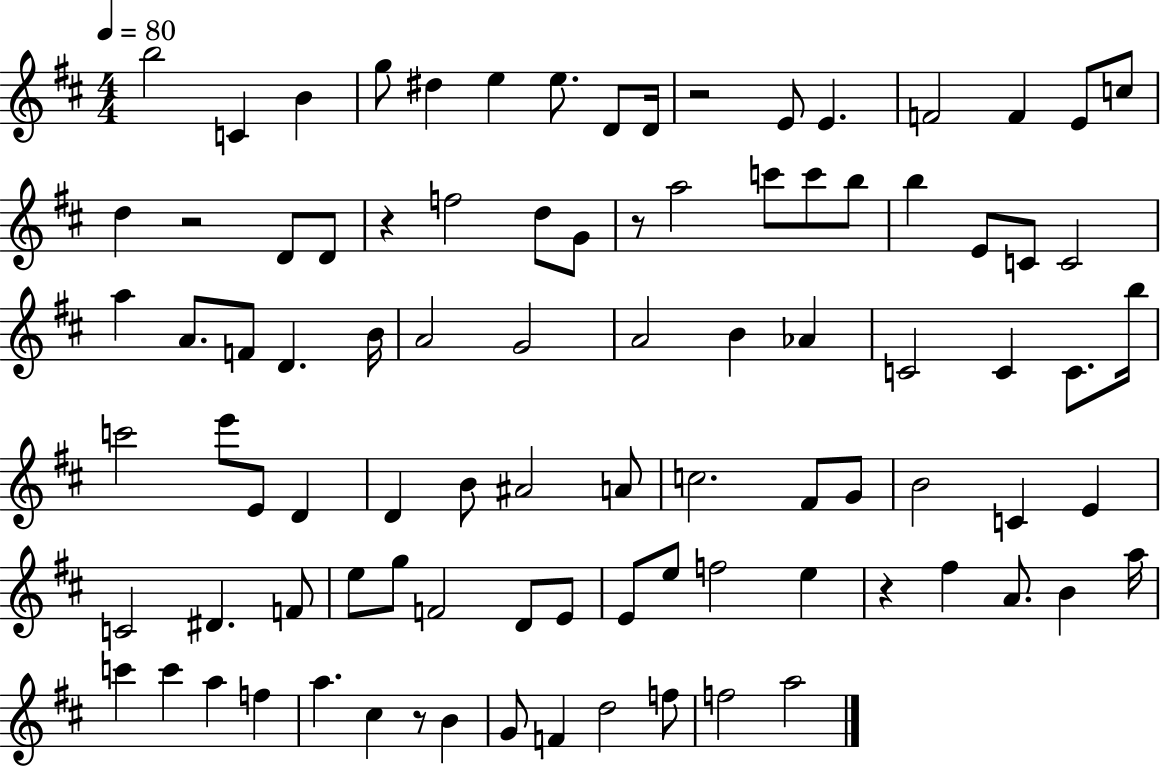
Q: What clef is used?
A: treble